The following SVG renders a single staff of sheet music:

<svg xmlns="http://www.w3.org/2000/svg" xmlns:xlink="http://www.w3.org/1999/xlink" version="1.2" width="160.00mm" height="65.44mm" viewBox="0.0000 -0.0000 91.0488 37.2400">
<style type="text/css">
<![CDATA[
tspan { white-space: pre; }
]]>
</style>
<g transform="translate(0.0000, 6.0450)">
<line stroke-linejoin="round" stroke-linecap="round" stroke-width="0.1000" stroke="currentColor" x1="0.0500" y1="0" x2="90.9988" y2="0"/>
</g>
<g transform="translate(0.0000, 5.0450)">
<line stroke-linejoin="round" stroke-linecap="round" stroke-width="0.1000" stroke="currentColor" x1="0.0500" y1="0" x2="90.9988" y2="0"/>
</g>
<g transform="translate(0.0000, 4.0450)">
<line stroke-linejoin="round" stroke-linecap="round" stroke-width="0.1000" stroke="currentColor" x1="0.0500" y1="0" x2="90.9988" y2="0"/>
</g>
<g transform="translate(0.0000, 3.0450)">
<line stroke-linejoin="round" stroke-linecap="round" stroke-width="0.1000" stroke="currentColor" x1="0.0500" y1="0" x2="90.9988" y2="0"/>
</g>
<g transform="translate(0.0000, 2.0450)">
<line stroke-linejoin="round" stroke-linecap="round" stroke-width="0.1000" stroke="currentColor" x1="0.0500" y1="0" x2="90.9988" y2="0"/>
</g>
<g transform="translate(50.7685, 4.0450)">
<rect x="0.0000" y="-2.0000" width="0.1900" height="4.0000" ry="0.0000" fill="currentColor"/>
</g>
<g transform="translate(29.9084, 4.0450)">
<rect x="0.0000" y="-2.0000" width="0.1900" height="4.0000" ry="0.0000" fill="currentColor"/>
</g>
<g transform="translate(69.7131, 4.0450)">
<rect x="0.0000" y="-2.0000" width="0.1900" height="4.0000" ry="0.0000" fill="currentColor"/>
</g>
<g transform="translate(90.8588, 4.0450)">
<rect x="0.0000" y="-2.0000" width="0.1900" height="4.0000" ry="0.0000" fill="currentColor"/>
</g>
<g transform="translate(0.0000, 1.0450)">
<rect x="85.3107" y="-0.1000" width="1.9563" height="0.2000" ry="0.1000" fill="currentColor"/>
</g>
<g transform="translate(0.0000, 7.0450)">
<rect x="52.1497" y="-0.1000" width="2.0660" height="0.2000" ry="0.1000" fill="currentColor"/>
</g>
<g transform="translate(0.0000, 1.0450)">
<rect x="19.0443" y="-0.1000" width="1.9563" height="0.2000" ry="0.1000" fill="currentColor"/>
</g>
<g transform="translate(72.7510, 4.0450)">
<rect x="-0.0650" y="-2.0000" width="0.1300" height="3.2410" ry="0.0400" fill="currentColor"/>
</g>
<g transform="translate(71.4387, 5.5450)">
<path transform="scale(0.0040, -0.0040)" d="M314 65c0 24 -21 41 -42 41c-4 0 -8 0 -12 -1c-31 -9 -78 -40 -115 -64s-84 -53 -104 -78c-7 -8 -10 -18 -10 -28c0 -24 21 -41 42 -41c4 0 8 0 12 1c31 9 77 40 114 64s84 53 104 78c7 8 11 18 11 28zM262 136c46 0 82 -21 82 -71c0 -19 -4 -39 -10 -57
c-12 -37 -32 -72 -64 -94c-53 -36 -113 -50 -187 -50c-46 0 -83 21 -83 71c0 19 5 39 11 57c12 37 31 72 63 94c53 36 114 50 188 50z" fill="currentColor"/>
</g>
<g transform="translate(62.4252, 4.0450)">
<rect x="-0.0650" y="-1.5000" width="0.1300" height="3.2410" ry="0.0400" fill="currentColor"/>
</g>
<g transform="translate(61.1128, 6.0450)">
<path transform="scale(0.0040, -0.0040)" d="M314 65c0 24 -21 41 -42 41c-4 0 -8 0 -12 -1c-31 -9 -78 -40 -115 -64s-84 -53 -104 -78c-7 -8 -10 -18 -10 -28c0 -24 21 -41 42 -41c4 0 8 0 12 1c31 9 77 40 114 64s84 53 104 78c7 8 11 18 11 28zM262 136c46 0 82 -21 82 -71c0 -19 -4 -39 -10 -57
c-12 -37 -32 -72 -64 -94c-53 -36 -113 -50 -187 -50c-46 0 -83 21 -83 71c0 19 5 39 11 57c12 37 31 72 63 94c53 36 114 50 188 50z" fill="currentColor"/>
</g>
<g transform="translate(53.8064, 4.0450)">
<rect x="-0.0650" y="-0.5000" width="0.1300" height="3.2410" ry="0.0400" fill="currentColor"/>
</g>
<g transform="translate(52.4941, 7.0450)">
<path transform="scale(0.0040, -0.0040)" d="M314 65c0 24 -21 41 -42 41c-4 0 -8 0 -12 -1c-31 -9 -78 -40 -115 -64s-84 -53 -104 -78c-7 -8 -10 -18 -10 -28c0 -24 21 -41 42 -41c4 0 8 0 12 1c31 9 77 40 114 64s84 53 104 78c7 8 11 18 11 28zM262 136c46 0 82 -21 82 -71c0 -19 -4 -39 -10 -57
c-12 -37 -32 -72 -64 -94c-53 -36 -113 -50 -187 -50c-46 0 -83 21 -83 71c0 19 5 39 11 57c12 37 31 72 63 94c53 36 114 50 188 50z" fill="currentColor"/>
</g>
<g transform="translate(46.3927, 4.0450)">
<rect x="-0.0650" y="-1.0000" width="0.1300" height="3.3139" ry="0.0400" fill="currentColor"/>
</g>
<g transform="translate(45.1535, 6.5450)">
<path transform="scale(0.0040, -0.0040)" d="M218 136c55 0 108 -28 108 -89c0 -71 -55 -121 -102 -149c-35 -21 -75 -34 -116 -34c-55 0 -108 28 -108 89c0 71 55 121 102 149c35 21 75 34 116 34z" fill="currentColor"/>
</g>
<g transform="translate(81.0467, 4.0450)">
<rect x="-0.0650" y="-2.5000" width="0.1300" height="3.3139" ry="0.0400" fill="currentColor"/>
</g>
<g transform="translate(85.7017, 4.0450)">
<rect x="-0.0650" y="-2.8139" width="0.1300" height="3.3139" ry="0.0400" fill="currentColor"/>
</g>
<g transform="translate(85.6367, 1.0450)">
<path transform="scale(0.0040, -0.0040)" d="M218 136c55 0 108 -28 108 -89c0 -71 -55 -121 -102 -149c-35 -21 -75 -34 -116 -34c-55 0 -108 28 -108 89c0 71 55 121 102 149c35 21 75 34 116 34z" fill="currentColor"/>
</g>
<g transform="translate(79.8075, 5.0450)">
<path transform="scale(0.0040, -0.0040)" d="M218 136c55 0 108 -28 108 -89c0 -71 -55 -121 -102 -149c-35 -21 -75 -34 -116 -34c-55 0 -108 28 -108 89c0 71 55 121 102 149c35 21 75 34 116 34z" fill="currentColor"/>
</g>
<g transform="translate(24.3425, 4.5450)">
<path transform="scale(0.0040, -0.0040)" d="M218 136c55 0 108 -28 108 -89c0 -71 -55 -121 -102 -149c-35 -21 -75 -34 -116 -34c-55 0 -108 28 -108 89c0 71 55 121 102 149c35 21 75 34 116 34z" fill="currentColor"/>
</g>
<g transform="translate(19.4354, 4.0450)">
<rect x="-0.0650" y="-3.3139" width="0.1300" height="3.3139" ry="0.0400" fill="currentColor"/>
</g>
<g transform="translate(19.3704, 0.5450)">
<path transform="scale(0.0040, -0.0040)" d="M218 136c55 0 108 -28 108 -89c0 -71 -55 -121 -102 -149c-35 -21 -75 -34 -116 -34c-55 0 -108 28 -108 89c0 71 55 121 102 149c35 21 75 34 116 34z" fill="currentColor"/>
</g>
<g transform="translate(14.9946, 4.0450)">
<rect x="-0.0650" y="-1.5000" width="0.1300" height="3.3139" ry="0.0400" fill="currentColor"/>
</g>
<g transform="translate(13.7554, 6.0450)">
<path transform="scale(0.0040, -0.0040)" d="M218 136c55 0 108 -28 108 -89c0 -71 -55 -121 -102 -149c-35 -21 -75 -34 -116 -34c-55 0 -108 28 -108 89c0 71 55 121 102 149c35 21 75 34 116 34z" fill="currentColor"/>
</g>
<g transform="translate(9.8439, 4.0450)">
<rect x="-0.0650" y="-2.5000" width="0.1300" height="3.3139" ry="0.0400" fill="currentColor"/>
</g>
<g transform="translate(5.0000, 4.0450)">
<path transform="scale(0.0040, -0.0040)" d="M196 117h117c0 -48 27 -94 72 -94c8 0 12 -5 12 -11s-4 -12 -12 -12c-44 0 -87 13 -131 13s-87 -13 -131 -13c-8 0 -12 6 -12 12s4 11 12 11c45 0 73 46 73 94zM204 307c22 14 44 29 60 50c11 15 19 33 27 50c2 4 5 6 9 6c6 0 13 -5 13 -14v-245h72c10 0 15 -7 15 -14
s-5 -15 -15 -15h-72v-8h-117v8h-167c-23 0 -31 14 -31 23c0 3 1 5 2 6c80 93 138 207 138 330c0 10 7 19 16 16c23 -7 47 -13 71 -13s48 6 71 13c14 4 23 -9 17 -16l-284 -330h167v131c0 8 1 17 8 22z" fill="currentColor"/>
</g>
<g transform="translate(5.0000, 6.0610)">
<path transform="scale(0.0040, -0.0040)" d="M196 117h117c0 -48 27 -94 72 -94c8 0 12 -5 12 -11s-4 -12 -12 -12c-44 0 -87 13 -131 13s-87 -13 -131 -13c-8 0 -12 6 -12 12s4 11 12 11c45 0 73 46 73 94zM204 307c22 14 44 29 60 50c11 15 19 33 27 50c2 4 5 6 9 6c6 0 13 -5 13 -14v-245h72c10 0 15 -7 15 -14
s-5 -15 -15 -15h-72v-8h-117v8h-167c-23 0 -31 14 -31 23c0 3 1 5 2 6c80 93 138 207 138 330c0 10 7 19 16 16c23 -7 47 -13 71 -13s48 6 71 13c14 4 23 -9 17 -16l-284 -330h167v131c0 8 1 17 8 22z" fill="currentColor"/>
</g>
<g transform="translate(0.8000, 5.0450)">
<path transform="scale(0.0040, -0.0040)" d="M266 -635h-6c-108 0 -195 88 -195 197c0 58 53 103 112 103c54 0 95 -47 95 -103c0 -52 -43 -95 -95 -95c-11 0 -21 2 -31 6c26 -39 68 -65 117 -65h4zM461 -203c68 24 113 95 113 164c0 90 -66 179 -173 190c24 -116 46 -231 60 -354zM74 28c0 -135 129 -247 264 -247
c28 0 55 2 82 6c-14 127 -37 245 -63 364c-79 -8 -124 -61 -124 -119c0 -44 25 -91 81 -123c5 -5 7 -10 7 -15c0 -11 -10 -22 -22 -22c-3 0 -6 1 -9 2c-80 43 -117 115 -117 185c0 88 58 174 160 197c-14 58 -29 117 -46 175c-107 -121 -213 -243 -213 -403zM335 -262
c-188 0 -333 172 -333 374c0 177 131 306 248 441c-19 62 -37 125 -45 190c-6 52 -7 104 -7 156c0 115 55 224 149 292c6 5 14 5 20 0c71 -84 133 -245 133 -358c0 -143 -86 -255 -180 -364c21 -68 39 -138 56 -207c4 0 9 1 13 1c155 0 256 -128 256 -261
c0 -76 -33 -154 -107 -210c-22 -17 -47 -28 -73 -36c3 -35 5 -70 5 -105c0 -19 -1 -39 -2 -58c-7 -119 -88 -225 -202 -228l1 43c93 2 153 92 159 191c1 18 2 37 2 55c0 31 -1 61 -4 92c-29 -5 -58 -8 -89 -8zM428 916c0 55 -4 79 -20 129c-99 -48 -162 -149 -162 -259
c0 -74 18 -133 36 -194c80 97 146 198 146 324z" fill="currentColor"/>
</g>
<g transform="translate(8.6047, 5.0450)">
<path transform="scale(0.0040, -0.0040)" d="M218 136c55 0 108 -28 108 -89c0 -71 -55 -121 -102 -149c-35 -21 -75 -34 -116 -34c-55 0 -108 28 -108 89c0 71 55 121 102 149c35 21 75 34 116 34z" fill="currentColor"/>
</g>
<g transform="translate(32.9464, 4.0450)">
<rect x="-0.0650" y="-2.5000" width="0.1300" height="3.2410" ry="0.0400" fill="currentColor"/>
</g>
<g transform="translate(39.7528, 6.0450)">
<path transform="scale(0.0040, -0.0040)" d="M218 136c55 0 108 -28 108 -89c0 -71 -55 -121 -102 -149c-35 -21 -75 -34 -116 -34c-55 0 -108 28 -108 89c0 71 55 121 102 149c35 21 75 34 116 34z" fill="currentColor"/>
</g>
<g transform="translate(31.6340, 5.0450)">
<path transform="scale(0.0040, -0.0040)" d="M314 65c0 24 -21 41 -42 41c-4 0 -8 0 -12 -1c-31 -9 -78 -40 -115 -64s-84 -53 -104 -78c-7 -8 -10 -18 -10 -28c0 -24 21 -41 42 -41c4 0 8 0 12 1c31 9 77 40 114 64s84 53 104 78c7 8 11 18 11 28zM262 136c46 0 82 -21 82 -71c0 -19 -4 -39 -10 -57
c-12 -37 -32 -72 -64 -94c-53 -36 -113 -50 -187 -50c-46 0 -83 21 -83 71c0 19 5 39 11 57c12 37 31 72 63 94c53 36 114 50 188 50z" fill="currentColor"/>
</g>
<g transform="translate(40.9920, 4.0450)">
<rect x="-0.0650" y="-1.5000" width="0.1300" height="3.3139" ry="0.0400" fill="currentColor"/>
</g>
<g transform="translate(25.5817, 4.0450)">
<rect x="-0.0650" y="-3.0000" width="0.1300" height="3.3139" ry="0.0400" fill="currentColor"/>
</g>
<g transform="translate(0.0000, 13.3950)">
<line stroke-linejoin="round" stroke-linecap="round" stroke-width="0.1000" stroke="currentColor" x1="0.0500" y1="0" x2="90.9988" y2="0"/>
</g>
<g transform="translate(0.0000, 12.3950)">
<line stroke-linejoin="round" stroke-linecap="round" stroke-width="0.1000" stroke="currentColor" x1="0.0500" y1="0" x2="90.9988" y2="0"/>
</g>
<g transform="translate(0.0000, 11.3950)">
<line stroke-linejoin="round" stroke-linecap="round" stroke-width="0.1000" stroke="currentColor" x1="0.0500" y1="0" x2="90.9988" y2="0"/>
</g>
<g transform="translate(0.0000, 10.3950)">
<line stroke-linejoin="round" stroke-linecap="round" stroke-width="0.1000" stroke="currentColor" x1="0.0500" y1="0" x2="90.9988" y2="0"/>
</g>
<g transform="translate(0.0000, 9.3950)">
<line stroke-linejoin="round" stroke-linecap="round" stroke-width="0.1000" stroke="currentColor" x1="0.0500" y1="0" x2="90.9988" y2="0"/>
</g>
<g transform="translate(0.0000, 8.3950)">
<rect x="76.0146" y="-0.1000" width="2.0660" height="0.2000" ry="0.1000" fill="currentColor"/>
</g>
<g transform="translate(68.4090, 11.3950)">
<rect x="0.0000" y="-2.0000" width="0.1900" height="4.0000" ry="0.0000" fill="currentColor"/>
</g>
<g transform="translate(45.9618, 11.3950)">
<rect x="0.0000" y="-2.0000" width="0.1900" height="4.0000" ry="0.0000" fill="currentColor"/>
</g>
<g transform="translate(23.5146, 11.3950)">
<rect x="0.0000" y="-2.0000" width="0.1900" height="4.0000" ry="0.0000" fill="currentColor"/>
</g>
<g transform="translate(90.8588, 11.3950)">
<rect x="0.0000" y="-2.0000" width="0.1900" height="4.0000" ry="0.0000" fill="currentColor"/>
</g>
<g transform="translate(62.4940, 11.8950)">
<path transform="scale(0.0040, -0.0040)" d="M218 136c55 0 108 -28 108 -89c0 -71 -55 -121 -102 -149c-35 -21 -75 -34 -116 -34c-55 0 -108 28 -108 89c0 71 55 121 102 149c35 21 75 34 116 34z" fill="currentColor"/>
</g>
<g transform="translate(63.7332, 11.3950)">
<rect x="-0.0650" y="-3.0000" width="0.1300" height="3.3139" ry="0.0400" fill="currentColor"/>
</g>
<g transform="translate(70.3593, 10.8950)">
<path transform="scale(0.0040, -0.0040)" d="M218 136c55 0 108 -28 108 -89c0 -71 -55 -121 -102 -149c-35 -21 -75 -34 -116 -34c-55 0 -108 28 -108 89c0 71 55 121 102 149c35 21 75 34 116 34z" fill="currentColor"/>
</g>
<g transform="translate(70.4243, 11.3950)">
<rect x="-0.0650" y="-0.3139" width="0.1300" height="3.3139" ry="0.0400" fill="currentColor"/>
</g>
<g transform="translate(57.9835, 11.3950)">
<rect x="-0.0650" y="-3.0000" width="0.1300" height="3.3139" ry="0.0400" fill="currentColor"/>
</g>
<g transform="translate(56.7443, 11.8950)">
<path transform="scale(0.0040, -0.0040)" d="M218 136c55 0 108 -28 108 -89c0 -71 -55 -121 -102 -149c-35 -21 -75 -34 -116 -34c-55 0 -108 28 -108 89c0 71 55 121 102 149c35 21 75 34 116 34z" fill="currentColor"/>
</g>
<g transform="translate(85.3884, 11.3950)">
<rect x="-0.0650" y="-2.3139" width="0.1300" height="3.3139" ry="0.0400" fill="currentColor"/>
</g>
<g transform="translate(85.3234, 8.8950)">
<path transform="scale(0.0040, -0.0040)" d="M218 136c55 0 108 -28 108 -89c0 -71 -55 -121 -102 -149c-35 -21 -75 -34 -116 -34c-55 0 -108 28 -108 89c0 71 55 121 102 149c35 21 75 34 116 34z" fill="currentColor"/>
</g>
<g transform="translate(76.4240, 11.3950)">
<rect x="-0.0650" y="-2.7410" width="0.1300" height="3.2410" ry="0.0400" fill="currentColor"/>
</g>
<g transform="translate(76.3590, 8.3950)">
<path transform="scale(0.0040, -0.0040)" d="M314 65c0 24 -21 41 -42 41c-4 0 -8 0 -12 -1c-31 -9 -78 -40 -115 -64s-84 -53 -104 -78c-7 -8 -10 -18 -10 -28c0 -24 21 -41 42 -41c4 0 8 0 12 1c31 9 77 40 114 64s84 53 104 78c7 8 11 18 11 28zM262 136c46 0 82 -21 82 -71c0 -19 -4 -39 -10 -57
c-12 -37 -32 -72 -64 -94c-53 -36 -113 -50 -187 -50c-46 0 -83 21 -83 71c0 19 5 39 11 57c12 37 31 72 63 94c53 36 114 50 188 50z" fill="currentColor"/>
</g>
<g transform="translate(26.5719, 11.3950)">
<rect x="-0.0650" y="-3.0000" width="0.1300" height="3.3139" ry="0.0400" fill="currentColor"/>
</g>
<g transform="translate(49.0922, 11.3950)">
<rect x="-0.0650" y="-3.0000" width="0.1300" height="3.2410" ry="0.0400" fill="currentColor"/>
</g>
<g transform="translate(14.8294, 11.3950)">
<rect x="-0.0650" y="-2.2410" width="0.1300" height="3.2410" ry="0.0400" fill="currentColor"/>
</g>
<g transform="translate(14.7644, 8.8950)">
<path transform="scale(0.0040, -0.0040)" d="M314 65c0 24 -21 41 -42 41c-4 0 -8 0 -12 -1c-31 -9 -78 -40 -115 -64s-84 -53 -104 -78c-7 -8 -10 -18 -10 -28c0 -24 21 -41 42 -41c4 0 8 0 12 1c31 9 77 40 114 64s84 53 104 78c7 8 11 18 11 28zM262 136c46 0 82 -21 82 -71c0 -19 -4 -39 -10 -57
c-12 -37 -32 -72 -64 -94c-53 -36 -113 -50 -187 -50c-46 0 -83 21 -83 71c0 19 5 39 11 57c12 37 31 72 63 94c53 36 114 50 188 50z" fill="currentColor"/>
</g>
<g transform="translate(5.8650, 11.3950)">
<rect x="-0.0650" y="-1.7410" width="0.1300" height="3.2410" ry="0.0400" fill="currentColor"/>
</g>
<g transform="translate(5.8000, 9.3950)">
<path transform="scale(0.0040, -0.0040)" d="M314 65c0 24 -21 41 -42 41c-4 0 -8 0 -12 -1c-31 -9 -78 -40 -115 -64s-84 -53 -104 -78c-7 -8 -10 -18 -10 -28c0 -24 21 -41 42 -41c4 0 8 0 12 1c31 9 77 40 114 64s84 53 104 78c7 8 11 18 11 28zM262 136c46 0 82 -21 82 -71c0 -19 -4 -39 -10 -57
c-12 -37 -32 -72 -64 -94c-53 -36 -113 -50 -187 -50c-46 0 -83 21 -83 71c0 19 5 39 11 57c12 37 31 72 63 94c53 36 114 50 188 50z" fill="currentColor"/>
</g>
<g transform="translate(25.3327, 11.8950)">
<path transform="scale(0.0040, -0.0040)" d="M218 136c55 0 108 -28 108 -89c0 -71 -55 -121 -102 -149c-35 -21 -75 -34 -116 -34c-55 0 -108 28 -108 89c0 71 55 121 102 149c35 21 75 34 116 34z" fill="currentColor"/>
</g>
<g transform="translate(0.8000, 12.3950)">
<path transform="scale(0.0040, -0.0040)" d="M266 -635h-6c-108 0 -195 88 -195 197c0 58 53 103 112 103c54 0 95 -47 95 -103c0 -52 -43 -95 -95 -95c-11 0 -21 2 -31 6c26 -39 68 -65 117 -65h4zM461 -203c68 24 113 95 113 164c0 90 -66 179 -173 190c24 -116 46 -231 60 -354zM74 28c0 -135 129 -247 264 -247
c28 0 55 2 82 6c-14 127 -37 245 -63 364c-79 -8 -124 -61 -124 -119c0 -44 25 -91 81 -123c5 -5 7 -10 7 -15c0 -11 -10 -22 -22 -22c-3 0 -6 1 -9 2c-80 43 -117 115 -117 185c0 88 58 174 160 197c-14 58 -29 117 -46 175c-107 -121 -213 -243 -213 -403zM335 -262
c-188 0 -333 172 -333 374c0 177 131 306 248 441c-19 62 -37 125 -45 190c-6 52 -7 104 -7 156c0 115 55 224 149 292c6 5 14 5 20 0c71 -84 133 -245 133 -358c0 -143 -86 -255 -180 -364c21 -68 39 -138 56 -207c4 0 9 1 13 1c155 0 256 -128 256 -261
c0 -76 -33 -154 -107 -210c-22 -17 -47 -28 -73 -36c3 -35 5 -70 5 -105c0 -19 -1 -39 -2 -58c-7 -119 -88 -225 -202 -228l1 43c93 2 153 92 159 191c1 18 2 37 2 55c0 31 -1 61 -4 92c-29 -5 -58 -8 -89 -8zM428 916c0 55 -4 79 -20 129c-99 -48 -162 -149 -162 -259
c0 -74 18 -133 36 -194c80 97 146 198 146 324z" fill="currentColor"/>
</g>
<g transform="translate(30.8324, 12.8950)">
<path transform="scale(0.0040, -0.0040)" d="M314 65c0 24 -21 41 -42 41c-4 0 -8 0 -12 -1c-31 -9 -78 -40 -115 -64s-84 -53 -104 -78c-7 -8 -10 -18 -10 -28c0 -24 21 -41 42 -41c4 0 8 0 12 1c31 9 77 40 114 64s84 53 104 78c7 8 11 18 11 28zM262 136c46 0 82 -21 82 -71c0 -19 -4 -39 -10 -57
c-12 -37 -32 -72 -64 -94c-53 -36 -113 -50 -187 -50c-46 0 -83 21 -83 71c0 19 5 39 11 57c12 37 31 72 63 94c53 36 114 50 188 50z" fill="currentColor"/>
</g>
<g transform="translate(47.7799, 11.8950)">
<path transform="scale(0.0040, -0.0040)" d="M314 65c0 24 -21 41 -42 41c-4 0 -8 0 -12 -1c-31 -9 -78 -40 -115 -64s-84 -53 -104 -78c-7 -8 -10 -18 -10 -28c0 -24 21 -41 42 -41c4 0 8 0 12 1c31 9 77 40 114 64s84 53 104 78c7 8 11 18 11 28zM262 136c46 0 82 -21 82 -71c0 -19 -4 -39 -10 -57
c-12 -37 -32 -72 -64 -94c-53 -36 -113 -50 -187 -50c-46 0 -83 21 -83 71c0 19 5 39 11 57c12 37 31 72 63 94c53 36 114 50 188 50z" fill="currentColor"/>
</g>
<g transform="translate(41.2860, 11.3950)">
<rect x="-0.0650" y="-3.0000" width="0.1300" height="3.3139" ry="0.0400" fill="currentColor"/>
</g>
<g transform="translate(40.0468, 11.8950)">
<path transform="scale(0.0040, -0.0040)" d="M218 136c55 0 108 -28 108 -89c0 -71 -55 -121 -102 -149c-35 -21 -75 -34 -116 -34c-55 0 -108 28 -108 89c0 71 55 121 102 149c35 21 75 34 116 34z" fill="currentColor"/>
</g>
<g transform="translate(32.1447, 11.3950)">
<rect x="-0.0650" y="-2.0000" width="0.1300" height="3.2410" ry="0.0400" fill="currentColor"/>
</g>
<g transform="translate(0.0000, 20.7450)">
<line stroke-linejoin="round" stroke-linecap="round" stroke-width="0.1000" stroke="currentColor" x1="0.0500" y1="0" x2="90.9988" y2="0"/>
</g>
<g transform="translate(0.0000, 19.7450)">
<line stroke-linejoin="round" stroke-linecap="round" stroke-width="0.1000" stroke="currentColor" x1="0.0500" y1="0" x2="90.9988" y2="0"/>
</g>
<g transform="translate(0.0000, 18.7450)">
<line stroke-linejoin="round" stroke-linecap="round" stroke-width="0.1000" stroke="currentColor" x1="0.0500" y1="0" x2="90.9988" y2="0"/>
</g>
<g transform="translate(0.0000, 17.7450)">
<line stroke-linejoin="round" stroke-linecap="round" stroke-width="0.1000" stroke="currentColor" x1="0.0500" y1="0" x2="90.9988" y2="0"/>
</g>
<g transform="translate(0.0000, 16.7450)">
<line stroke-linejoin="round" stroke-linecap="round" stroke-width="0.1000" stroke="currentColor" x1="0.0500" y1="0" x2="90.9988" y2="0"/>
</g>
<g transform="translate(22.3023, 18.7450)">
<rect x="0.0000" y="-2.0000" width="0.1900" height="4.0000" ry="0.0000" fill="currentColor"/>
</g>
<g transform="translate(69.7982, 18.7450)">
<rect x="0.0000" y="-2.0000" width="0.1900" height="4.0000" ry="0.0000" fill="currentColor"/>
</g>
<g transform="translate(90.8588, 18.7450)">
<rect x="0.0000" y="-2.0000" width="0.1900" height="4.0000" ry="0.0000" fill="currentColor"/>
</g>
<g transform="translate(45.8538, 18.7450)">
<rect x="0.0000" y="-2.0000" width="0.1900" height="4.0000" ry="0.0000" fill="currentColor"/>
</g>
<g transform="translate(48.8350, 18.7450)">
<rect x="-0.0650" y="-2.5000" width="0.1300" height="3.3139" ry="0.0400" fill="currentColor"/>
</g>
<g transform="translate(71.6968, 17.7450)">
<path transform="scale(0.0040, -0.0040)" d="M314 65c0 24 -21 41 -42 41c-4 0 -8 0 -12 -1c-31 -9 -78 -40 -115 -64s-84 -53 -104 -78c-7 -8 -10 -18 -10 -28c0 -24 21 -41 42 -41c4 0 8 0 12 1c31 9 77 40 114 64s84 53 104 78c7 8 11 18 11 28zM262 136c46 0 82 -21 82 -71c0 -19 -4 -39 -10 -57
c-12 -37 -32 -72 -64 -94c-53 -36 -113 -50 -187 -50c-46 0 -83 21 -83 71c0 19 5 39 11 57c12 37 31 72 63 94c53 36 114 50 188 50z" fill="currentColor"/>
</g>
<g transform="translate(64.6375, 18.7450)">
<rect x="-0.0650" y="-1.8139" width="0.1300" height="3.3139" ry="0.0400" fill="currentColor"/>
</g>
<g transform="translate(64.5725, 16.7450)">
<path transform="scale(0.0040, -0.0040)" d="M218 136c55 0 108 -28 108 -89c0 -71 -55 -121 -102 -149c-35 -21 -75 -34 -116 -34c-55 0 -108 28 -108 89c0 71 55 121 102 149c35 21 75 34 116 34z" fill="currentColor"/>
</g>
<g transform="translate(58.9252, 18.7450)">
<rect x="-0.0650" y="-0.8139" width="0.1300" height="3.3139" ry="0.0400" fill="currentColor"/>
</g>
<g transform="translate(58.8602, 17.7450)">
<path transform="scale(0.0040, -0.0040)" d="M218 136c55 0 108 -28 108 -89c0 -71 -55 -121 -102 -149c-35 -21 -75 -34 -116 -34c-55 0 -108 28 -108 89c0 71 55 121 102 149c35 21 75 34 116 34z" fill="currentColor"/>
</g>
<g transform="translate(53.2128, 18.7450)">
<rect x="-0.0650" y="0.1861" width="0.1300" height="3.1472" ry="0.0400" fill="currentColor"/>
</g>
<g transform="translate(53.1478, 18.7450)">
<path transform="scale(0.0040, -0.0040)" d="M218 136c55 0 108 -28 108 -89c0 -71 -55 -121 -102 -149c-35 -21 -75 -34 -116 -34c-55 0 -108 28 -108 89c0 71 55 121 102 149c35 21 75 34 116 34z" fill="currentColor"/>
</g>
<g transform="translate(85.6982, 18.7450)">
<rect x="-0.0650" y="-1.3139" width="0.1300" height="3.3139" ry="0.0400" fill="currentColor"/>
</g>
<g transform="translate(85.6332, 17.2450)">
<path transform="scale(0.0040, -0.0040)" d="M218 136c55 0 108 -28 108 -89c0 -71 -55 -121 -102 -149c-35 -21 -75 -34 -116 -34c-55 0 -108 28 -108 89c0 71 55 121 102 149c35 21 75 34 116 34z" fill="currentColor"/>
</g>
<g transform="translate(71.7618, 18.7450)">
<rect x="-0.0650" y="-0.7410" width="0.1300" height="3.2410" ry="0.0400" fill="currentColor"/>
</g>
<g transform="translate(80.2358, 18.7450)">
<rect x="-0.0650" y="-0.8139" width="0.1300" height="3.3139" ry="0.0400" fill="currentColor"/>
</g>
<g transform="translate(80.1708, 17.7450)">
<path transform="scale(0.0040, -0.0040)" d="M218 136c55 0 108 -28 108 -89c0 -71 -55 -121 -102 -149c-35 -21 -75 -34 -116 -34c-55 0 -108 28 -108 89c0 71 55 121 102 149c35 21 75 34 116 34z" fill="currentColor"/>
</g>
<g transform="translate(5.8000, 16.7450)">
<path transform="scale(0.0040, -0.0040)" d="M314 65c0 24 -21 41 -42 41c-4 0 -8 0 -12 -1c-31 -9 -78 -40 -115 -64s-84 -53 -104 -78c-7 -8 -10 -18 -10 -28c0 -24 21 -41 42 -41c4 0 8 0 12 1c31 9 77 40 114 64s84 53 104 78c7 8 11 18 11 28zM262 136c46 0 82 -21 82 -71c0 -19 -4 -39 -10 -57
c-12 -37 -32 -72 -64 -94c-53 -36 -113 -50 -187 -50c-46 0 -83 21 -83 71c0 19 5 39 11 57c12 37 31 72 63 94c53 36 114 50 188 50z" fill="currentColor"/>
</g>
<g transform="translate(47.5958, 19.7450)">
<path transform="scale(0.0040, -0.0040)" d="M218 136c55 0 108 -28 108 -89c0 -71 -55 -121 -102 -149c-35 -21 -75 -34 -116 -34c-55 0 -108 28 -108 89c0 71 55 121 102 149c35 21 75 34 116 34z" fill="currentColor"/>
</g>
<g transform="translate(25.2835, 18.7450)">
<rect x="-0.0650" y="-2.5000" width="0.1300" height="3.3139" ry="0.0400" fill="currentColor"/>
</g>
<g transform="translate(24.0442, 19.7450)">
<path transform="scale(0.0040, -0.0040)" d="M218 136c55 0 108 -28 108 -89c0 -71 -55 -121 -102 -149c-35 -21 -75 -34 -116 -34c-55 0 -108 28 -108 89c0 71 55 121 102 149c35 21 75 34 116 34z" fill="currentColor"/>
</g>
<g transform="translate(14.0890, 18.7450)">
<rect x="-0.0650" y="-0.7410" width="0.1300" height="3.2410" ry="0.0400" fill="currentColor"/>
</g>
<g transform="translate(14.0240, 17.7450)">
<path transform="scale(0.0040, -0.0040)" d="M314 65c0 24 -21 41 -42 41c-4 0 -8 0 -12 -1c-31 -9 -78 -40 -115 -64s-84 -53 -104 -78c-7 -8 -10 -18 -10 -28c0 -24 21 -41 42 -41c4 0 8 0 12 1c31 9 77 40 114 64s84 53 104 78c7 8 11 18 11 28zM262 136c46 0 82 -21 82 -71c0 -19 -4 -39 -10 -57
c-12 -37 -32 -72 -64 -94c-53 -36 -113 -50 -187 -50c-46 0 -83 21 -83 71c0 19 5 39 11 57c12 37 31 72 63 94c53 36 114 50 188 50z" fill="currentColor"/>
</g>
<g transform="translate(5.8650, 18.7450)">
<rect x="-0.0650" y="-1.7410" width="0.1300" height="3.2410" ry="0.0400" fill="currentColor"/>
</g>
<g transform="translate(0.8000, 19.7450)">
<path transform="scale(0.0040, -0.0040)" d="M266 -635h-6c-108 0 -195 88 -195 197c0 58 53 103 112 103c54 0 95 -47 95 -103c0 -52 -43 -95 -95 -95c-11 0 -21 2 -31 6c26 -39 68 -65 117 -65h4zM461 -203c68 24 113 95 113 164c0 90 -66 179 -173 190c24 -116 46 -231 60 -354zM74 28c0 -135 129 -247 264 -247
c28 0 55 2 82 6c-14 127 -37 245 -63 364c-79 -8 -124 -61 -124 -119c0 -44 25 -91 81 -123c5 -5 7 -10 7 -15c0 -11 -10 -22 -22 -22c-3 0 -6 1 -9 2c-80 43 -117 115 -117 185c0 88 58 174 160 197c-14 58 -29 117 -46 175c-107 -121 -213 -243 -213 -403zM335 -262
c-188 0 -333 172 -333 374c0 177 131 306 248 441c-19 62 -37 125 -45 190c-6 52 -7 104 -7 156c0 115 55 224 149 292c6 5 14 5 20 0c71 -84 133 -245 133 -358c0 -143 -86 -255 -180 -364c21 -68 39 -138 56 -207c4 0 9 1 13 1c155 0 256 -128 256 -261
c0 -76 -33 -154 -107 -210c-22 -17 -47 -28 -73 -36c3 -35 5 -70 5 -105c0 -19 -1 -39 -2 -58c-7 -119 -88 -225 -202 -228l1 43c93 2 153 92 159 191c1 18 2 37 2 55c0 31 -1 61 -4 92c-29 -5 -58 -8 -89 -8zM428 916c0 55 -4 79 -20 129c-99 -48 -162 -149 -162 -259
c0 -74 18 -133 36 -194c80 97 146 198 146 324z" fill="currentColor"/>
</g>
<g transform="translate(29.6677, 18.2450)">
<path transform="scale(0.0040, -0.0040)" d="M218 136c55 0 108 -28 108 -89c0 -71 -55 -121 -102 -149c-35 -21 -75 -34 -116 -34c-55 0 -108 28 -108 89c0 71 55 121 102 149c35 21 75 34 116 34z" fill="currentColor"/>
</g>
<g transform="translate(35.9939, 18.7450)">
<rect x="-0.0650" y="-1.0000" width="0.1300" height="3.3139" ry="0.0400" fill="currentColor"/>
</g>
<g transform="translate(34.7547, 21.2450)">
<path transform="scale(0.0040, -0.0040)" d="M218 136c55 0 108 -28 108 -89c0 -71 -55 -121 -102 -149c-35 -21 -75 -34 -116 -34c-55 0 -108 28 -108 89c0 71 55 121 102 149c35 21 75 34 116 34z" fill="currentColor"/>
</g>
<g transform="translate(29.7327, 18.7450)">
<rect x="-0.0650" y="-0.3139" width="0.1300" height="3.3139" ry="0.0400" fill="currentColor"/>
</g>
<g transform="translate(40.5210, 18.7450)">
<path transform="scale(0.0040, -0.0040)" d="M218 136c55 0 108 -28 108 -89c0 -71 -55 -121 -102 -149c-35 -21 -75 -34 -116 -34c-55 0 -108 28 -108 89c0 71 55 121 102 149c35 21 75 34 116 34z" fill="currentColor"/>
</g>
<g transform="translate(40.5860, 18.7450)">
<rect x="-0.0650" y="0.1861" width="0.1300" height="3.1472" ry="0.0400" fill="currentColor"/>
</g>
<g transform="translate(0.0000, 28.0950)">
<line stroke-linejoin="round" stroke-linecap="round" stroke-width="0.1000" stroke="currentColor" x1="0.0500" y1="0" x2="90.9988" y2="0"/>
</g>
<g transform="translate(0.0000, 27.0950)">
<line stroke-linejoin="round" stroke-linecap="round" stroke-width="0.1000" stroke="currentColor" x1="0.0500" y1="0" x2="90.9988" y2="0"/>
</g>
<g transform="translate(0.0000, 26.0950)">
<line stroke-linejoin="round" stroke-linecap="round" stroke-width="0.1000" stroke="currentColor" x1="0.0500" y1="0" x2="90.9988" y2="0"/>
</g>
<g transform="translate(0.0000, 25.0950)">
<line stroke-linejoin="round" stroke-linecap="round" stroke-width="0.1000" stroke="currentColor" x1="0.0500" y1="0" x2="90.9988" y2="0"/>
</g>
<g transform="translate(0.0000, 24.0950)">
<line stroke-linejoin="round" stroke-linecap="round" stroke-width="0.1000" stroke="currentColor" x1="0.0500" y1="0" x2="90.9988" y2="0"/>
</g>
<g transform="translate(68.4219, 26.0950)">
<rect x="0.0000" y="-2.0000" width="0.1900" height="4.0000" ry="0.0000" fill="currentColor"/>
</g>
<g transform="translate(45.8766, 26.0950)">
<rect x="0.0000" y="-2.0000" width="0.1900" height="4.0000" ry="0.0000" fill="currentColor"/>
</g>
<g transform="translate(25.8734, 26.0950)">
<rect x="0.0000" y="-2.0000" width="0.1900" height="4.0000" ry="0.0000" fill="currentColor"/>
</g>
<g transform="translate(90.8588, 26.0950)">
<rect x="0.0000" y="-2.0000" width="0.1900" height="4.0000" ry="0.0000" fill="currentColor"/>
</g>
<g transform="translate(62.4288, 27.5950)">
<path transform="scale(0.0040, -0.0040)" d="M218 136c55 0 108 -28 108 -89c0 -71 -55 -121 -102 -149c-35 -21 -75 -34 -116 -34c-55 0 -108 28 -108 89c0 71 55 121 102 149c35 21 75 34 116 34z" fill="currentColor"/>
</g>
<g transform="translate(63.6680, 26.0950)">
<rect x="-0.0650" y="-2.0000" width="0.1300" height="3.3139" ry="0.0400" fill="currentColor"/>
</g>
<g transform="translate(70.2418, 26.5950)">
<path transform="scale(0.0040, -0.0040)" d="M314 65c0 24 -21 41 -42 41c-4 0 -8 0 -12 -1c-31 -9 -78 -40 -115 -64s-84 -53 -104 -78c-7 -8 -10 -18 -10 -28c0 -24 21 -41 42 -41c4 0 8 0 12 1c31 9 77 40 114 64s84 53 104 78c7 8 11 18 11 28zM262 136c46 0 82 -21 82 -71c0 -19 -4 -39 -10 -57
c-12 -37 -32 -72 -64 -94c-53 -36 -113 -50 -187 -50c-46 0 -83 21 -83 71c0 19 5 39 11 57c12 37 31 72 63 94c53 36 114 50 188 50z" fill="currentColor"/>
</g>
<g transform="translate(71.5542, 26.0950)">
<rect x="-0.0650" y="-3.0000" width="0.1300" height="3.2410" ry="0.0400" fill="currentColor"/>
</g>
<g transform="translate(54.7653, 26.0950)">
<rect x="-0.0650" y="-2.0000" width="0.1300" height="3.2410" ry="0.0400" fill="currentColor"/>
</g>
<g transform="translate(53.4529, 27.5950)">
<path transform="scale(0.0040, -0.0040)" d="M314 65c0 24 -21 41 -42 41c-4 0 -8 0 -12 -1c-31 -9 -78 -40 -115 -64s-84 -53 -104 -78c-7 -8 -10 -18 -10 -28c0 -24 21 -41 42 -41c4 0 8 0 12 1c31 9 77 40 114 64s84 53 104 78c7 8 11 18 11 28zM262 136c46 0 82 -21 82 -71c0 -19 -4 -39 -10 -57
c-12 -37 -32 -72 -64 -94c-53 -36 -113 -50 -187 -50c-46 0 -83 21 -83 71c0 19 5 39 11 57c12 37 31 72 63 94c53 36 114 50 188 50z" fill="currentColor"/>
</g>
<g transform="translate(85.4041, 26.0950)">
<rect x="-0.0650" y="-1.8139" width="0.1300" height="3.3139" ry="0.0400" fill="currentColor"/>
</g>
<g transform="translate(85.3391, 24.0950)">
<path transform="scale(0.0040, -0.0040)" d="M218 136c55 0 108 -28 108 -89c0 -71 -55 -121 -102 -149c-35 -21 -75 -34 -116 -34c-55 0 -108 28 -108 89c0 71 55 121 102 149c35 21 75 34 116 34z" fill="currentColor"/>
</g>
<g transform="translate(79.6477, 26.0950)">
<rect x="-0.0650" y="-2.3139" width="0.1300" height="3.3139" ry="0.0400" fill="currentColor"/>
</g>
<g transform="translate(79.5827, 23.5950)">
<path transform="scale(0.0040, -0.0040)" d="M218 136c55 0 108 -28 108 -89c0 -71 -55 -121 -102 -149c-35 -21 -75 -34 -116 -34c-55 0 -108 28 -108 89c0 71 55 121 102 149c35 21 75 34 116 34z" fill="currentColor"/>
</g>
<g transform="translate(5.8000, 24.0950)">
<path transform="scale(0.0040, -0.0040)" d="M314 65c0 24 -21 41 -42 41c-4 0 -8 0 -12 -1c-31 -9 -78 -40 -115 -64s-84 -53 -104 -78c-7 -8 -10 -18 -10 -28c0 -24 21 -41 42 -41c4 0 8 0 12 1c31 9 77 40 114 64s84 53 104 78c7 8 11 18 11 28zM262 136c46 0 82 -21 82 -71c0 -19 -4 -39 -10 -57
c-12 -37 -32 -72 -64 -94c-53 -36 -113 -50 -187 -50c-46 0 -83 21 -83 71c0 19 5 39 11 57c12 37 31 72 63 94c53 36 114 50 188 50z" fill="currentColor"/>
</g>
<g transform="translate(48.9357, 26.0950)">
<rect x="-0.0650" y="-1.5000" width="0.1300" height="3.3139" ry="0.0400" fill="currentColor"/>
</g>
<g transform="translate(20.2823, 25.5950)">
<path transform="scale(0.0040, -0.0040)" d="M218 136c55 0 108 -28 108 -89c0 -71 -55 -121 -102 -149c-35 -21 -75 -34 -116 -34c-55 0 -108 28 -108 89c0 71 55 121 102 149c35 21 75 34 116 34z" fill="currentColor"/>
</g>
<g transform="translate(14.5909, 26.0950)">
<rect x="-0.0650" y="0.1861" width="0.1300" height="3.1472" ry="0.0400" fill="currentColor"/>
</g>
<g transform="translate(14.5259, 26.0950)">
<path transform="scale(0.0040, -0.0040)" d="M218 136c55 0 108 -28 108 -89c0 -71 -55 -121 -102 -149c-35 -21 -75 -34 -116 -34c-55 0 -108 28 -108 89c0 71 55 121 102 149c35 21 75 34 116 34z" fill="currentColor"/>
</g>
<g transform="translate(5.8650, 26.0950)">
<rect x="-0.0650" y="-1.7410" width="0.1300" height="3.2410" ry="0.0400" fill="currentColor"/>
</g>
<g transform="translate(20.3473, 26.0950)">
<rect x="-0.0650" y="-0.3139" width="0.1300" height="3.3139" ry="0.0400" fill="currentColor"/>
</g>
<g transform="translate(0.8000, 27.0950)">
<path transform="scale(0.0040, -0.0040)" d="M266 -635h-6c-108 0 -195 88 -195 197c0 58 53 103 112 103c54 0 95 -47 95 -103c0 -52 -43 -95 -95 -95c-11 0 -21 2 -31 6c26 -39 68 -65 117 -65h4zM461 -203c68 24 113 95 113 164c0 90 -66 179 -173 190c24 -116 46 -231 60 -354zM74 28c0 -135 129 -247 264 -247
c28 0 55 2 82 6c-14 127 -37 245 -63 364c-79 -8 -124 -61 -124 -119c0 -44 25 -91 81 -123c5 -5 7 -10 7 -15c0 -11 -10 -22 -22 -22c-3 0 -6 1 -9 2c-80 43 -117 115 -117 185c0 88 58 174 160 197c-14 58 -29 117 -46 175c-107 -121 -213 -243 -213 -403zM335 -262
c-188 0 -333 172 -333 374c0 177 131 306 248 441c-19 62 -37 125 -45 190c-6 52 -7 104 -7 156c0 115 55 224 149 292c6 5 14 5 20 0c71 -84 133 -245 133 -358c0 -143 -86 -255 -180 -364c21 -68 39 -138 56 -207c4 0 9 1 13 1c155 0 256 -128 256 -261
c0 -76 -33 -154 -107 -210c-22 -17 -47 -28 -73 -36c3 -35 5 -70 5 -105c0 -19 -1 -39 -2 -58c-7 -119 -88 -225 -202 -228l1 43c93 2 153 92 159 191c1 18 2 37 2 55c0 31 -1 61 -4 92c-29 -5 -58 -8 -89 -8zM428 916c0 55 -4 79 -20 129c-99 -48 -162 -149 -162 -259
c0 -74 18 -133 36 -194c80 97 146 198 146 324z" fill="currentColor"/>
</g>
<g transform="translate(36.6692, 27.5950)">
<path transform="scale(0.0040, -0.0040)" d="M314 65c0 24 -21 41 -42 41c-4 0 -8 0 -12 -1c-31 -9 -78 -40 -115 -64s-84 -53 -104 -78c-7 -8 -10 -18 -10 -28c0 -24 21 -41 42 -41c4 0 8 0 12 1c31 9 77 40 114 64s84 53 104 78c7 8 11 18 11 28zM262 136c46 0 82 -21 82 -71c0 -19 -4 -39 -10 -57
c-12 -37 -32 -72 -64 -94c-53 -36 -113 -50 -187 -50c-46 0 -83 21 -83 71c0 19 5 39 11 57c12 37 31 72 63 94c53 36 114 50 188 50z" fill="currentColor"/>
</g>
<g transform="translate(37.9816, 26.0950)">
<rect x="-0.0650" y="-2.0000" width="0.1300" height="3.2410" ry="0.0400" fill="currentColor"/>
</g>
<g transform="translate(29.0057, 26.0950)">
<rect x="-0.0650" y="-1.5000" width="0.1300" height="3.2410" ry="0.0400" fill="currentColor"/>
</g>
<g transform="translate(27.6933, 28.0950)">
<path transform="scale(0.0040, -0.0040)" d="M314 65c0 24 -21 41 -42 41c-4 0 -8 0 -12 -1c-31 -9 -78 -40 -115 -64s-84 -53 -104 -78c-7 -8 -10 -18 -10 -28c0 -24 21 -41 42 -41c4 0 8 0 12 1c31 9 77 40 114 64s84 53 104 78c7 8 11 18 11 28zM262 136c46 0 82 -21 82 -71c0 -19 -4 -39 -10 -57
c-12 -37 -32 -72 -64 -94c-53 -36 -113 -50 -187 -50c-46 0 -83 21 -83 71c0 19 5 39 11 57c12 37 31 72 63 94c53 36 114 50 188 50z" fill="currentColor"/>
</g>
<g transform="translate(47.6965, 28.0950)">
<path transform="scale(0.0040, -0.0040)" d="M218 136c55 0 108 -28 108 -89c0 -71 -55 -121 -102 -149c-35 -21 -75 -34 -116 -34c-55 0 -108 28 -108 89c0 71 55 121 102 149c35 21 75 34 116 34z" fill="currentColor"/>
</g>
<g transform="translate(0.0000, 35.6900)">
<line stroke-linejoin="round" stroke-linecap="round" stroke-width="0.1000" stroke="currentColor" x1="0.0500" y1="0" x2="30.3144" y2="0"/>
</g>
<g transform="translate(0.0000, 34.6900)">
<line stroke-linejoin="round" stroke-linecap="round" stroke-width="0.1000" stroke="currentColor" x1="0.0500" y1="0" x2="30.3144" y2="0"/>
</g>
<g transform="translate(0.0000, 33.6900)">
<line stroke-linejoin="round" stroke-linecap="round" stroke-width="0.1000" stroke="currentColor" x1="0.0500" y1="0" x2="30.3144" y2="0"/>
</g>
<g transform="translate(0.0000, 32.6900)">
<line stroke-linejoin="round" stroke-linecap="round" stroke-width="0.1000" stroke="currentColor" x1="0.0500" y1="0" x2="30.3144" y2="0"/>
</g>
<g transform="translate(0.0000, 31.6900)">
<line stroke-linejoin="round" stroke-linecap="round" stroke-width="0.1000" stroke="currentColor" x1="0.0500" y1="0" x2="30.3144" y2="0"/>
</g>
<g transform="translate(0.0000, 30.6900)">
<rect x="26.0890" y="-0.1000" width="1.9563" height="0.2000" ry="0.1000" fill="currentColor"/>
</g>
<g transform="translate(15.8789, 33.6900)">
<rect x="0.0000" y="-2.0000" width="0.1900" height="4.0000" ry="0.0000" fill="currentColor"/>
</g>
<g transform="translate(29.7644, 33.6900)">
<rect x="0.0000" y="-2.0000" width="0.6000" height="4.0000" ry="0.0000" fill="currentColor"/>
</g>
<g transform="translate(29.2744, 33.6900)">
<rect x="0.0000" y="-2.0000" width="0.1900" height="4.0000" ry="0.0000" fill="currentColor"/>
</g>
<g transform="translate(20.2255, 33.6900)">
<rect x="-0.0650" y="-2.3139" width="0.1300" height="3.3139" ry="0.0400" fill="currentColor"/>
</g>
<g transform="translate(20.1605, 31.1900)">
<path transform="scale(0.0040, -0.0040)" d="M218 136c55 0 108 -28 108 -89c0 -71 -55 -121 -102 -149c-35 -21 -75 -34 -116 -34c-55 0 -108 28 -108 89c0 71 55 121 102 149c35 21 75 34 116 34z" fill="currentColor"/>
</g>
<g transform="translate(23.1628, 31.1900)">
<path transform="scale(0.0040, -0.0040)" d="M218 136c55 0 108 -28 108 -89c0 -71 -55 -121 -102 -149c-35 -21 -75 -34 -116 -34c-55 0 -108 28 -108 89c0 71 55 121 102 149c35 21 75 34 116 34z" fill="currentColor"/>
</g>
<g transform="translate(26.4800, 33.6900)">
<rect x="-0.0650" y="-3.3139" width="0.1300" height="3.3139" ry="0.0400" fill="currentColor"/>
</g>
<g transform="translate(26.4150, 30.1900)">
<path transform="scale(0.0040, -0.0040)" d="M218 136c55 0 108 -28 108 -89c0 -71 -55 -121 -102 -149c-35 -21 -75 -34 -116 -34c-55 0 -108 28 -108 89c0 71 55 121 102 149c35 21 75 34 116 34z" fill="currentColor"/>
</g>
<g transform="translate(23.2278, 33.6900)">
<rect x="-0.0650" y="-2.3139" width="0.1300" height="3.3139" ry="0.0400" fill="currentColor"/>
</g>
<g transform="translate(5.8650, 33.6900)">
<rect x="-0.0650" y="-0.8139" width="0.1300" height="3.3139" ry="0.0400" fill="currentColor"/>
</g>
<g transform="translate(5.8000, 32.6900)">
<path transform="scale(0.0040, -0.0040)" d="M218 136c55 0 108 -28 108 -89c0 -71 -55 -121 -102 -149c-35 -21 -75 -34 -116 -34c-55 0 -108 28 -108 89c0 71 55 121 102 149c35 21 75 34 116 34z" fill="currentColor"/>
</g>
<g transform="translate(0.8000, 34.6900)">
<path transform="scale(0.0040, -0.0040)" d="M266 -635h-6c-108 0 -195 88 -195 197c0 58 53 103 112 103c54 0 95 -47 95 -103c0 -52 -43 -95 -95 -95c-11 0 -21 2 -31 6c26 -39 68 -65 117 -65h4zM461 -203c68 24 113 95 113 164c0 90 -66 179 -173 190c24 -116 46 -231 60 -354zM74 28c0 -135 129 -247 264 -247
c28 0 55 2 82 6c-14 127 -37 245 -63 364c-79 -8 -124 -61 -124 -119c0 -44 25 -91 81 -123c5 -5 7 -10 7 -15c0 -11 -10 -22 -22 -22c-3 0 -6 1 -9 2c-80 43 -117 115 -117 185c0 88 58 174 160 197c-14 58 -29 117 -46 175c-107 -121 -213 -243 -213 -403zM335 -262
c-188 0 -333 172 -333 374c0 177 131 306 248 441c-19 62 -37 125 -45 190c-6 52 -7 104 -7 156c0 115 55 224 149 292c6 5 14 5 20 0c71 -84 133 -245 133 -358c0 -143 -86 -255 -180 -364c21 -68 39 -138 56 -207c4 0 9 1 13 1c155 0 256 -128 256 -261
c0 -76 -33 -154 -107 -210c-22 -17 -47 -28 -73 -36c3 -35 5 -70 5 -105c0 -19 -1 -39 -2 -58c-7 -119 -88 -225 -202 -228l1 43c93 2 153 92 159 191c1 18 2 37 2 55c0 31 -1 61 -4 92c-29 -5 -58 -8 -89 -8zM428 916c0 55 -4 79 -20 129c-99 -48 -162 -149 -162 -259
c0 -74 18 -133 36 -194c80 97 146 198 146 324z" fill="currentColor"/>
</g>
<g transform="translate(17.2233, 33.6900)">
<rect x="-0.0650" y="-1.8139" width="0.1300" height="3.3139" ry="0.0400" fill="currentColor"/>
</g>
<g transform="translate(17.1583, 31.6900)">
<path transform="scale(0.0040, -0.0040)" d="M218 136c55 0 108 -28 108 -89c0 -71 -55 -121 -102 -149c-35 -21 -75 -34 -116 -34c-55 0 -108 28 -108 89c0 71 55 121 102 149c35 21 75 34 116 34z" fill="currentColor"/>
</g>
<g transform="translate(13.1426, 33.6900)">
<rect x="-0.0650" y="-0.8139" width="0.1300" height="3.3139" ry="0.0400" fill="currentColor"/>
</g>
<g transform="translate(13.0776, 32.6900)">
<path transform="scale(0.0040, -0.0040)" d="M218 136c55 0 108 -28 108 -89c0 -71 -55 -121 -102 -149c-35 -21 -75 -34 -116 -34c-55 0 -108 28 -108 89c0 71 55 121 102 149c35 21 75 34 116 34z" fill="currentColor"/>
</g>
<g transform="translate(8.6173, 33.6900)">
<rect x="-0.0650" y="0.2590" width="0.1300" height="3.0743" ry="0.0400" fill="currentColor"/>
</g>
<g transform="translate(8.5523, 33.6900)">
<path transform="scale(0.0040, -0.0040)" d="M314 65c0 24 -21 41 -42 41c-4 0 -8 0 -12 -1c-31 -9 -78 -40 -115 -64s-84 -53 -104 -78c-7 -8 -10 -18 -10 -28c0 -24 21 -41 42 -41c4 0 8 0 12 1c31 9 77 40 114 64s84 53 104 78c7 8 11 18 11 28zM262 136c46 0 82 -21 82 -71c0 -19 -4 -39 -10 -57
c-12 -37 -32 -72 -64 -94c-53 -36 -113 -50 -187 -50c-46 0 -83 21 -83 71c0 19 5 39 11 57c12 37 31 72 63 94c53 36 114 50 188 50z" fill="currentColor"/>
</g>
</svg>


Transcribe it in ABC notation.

X:1
T:
M:4/4
L:1/8
K:C
G2 E2 b2 A2 | G4 E2 D2 | C4 E4 | F4 G2 a2 |
f4 g4 | A2 F4 A2 | A4 A2 A2 | c2 a4 g2 |
f4 d4 | G2 c2 D2 B2 | G2 B2 d2 f2 | d4 d2 e2 |
f4 B2 c2 | E4 F4 | E2 F4 F2 | A4 g2 f2 |
d2 B4 d2 | f2 g2 g2 b2 |]